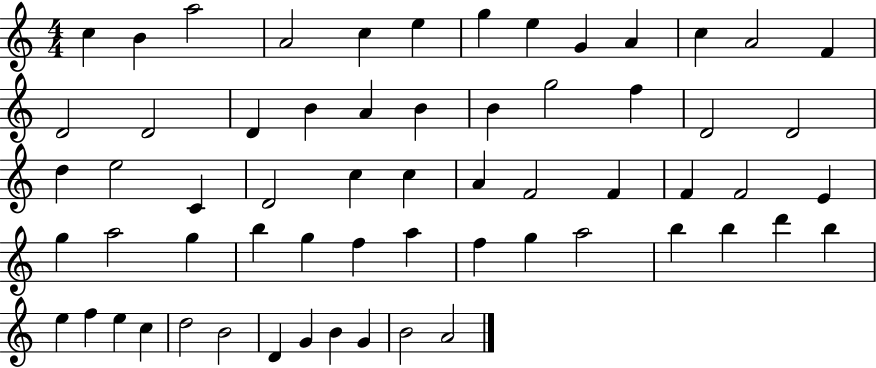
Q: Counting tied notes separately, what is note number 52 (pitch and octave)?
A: F5